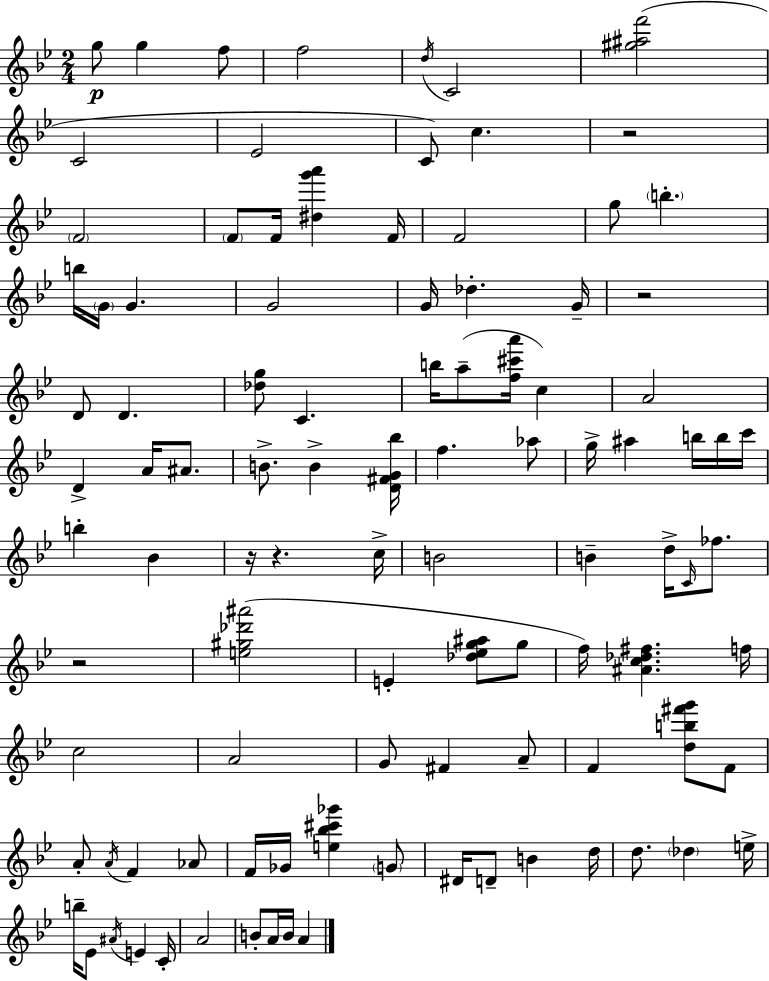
{
  \clef treble
  \numericTimeSignature
  \time 2/4
  \key bes \major
  g''8\p g''4 f''8 | f''2 | \acciaccatura { d''16 } c'2 | <gis'' ais'' f'''>2( | \break c'2 | ees'2 | c'8) c''4. | r2 | \break \parenthesize f'2 | \parenthesize f'8 f'16 <dis'' g''' a'''>4 f'16 | f'2 | g''8 \parenthesize b''4.-. | \break b''16 \parenthesize g'16 g'4. | g'2 | g'16 des''4.-. g'16-- | r2 | \break d'8 d'4. | <des'' g''>8 c'4. | b''16 a''8--( <f'' cis''' a'''>16 c''4) | a'2 | \break d'4-> a'16 ais'8. | b'8.-> b'4-> <d' fis' g' bes''>16 | f''4. aes''8 | g''16-> ais''4 b''16 b''16 c'''16 | \break b''4-. bes'4 | r16 r4. c''16-> | b'2 | b'4-- d''16-> \grace { c'16 } fes''8. | \break r2 | <e'' gis'' des''' ais'''>2( | e'4-. <des'' ees'' g'' ais''>8 g''8 | f''16) <ais' c'' des'' fis''>4. f''16 | \break c''2 | a'2 | g'8 fis'4 a'8-- | f'4 <d'' b'' fis''' g'''>8 f'8 | \break a'8-. \acciaccatura { a'16 } f'4 aes'8 | f'16 ges'16 <e'' bes'' cis''' ges'''>4 \parenthesize g'8 | dis'16 d'8-- b'4 d''16 | d''8. \parenthesize des''4 e''16-> | \break b''16-- ees'8 \acciaccatura { ais'16 } e'4 c'16-. | a'2 | b'8-. a'16 b'16 a'4 | \bar "|."
}